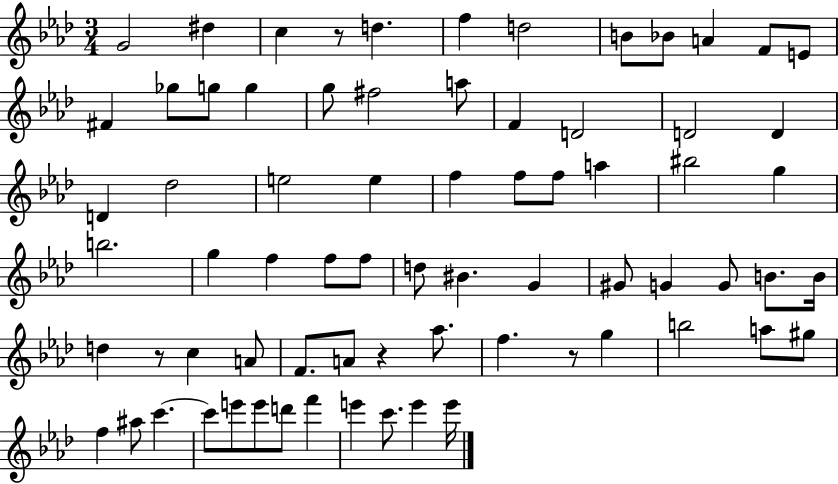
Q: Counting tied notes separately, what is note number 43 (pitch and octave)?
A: G4